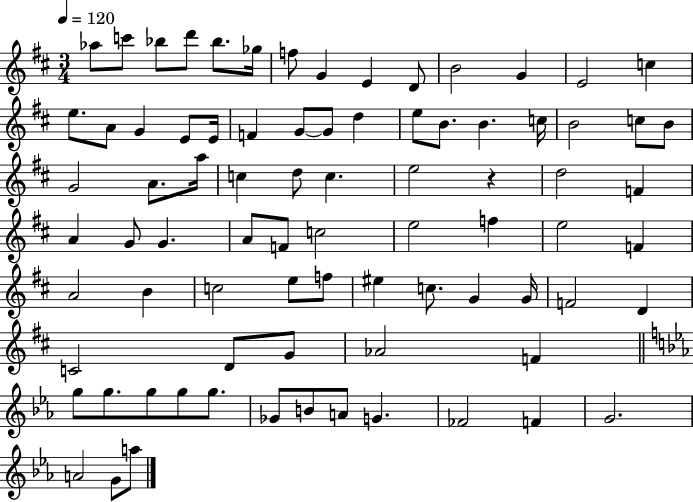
{
  \clef treble
  \numericTimeSignature
  \time 3/4
  \key d \major
  \tempo 4 = 120
  aes''8 c'''8 bes''8 d'''8 bes''8. ges''16 | f''8 g'4 e'4 d'8 | b'2 g'4 | e'2 c''4 | \break e''8. a'8 g'4 e'8 e'16 | f'4 g'8~ g'8 d''4 | e''8 b'8. b'4. c''16 | b'2 c''8 b'8 | \break g'2 a'8. a''16 | c''4 d''8 c''4. | e''2 r4 | d''2 f'4 | \break a'4 g'8 g'4. | a'8 f'8 c''2 | e''2 f''4 | e''2 f'4 | \break a'2 b'4 | c''2 e''8 f''8 | eis''4 c''8. g'4 g'16 | f'2 d'4 | \break c'2 d'8 g'8 | aes'2 f'4 | \bar "||" \break \key ees \major g''8 g''8. g''8 g''8 g''8. | ges'8 b'8 a'8 g'4. | fes'2 f'4 | g'2. | \break a'2 g'8 a''8 | \bar "|."
}